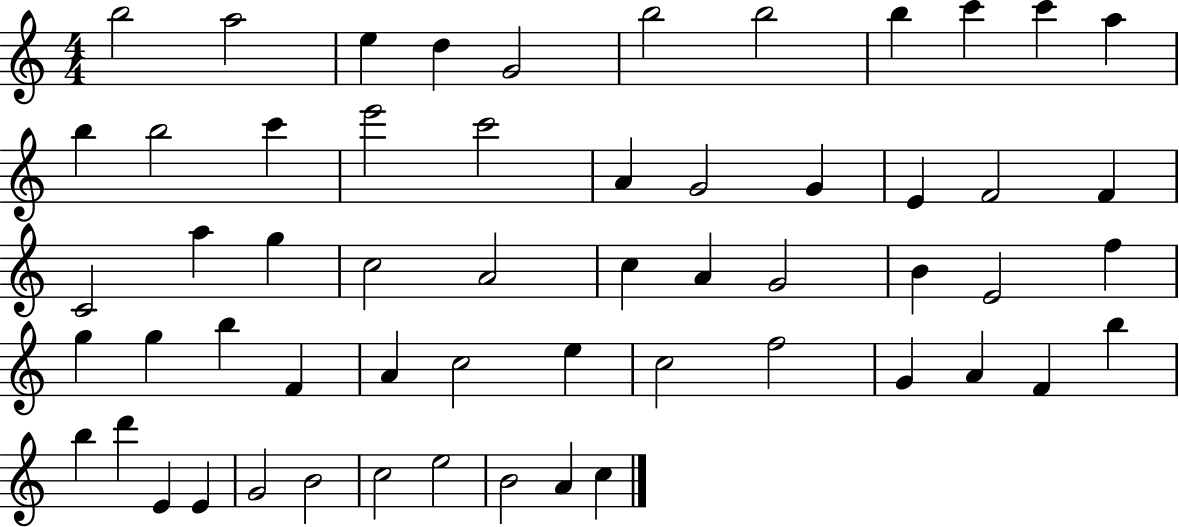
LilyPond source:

{
  \clef treble
  \numericTimeSignature
  \time 4/4
  \key c \major
  b''2 a''2 | e''4 d''4 g'2 | b''2 b''2 | b''4 c'''4 c'''4 a''4 | \break b''4 b''2 c'''4 | e'''2 c'''2 | a'4 g'2 g'4 | e'4 f'2 f'4 | \break c'2 a''4 g''4 | c''2 a'2 | c''4 a'4 g'2 | b'4 e'2 f''4 | \break g''4 g''4 b''4 f'4 | a'4 c''2 e''4 | c''2 f''2 | g'4 a'4 f'4 b''4 | \break b''4 d'''4 e'4 e'4 | g'2 b'2 | c''2 e''2 | b'2 a'4 c''4 | \break \bar "|."
}